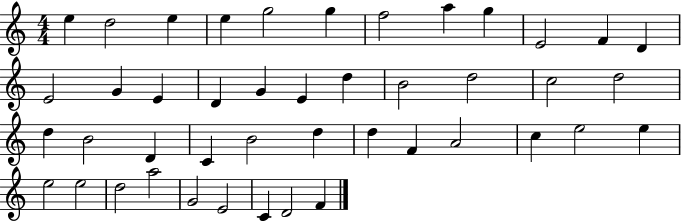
E5/q D5/h E5/q E5/q G5/h G5/q F5/h A5/q G5/q E4/h F4/q D4/q E4/h G4/q E4/q D4/q G4/q E4/q D5/q B4/h D5/h C5/h D5/h D5/q B4/h D4/q C4/q B4/h D5/q D5/q F4/q A4/h C5/q E5/h E5/q E5/h E5/h D5/h A5/h G4/h E4/h C4/q D4/h F4/q